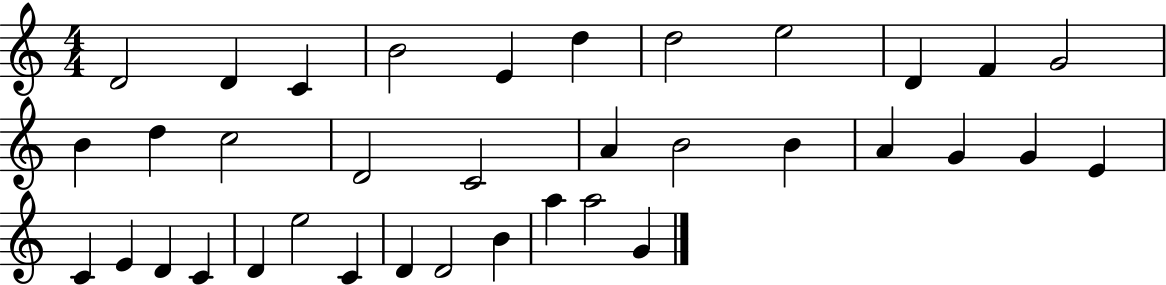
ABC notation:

X:1
T:
M:4/4
L:1/8
K:C
D4 D2 C2 | B4 E2 d2 | d4 e4 | D2 F2 G4 |
B2 d2 c4 | D4 C4 | A2 B4 B2 | A2 G2 G2 E2 |
C2 E2 D2 C2 | D2 e4 C2 | D2 D4 B2 | a2 a4 G2 |]